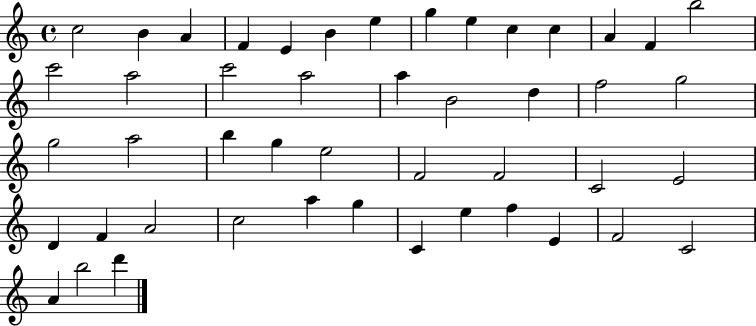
C5/h B4/q A4/q F4/q E4/q B4/q E5/q G5/q E5/q C5/q C5/q A4/q F4/q B5/h C6/h A5/h C6/h A5/h A5/q B4/h D5/q F5/h G5/h G5/h A5/h B5/q G5/q E5/h F4/h F4/h C4/h E4/h D4/q F4/q A4/h C5/h A5/q G5/q C4/q E5/q F5/q E4/q F4/h C4/h A4/q B5/h D6/q